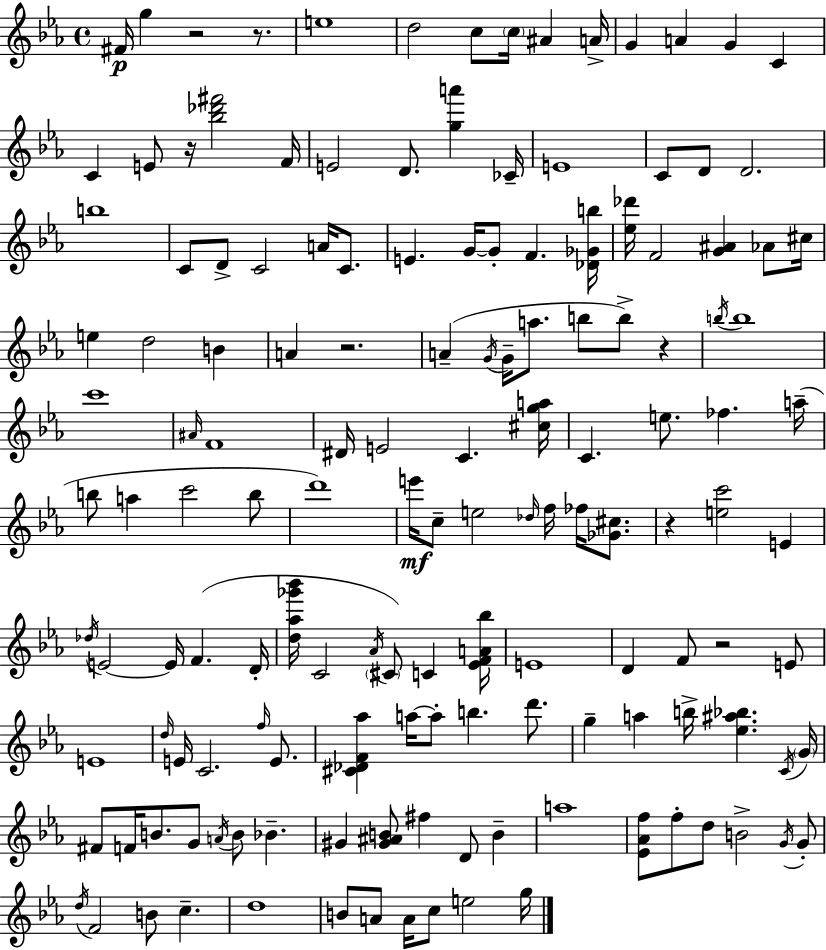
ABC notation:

X:1
T:
M:C
L:1/8
K:Cm
!p!^F/2 g2 z4 z3/2 | =e8 | d4 c c/2 ^A2 !accent!=A/2 | G2 =A2 G2 C2 |
C2 =E z/2 [b_d'^f']4 =F/2 | =E4 D3/2 [g=a']2 !tenuto!_C/2 | =E8 | C D D6 |
=b8 | C !accent!D C4 =A/2 C3/2 | =E3 G/2- .G F3 [_D_G=b]/2 | [e_d']/2 F4 [G^A]2 _A ^c/2 |
=e2 d4 =B2 | =A2 z6 | (!tenuto!=A2 {/G/2} !tenuto!G/2 =a3/2 =b !accent!=b) z2 | {/=b/2} =b8 |
c'8 | {^A/2} F8 | ^D/2 =E4 C3 [^cg=a]/2 | C3 =e3/2 _f3 (!tenuto!=a/2 |
=b =a2 c'4 =b | d'8) | !mf!=e'/2 !tenuto!c =e4 {_d/2} f/2 _f/2 [_G^c]3/2 | z2 [=ec']4 =E2 |
{/_d/2} =E4- =E/2 (F3 .=D/2 | [da_g'b']/2 C4 {/A/2} ^C) =C2 [EF=Ab]/2 | =E8 | D2 F z4 =E |
=E8 | {d/2} =E/2 C6 {f/2} =E3/2 | [^C_DFa]2 =a/2- .=a =b3 =d'3/2 | !tenuto!g2 =a2 !accent!=b/2 [e^a_b]3 {/C/2} G/2 |
^F =F/2 =B3/2 G {/=A/2} =B !tenuto!_B3 | ^G2 [^G^A=B] ^f2 D !tenuto!=B2 | =a8 | [EAf] .f d !accent!=B4 {/G/2} .G |
{/d/2} F4 =B !tenuto!c3 | d8 | =B =A =A/2 c =e4 g/2 |]